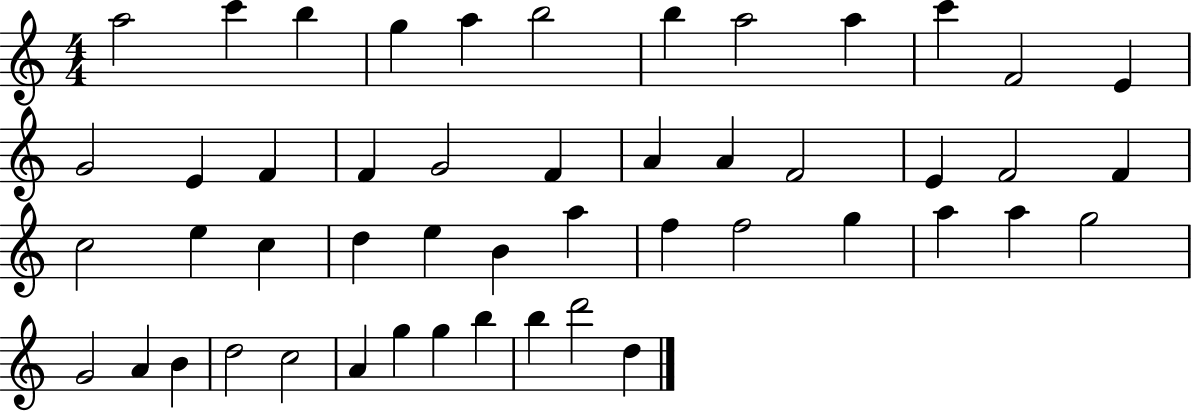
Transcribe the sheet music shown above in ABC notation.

X:1
T:
M:4/4
L:1/8
K:C
a4 c'2 b2 | g2 a2 b4 | b2 a4 a2 | c'2 F4 E2 |
G4 E2 F2 | F2 G4 F2 | A2 A2 F4 | E2 F4 F2 |
c4 e2 c2 | d2 e2 B2 a2 | f2 f4 g2 | a2 a2 g4 |
G4 A2 B2 | d4 c4 | A2 g2 g2 b2 | b2 d'4 d2 |]